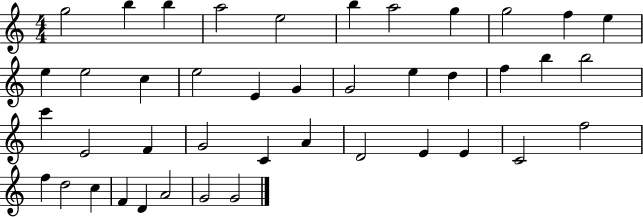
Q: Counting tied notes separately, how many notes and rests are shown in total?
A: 42